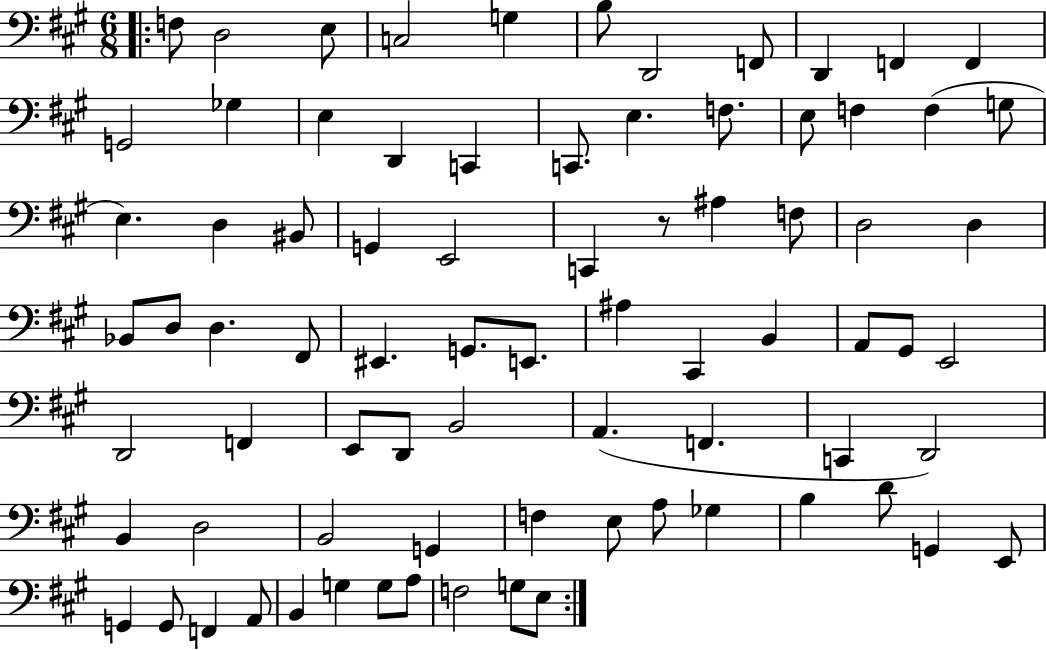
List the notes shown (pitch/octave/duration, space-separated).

F3/e D3/h E3/e C3/h G3/q B3/e D2/h F2/e D2/q F2/q F2/q G2/h Gb3/q E3/q D2/q C2/q C2/e. E3/q. F3/e. E3/e F3/q F3/q G3/e E3/q. D3/q B#2/e G2/q E2/h C2/q R/e A#3/q F3/e D3/h D3/q Bb2/e D3/e D3/q. F#2/e E#2/q. G2/e. E2/e. A#3/q C#2/q B2/q A2/e G#2/e E2/h D2/h F2/q E2/e D2/e B2/h A2/q. F2/q. C2/q D2/h B2/q D3/h B2/h G2/q F3/q E3/e A3/e Gb3/q B3/q D4/e G2/q E2/e G2/q G2/e F2/q A2/e B2/q G3/q G3/e A3/e F3/h G3/e E3/e